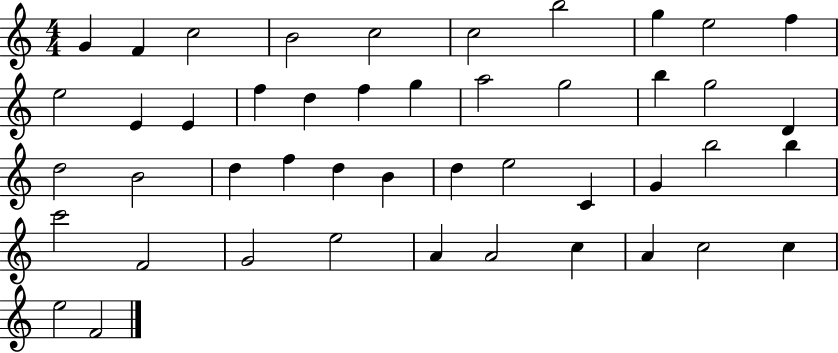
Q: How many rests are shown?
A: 0